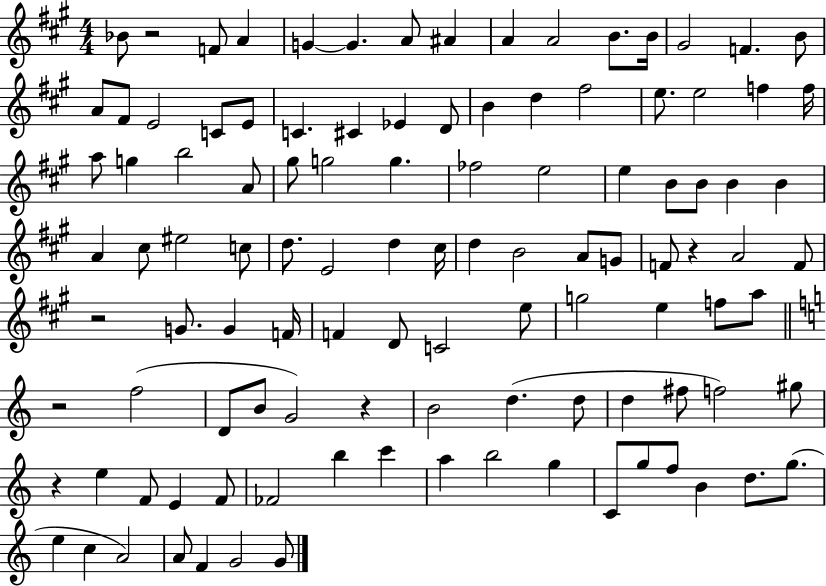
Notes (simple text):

Bb4/e R/h F4/e A4/q G4/q G4/q. A4/e A#4/q A4/q A4/h B4/e. B4/s G#4/h F4/q. B4/e A4/e F#4/e E4/h C4/e E4/e C4/q. C#4/q Eb4/q D4/e B4/q D5/q F#5/h E5/e. E5/h F5/q F5/s A5/e G5/q B5/h A4/e G#5/e G5/h G5/q. Fb5/h E5/h E5/q B4/e B4/e B4/q B4/q A4/q C#5/e E#5/h C5/e D5/e. E4/h D5/q C#5/s D5/q B4/h A4/e G4/e F4/e R/q A4/h F4/e R/h G4/e. G4/q F4/s F4/q D4/e C4/h E5/e G5/h E5/q F5/e A5/e R/h F5/h D4/e B4/e G4/h R/q B4/h D5/q. D5/e D5/q F#5/e F5/h G#5/e R/q E5/q F4/e E4/q F4/e Fb4/h B5/q C6/q A5/q B5/h G5/q C4/e G5/e F5/e B4/q D5/e. G5/e. E5/q C5/q A4/h A4/e F4/q G4/h G4/e